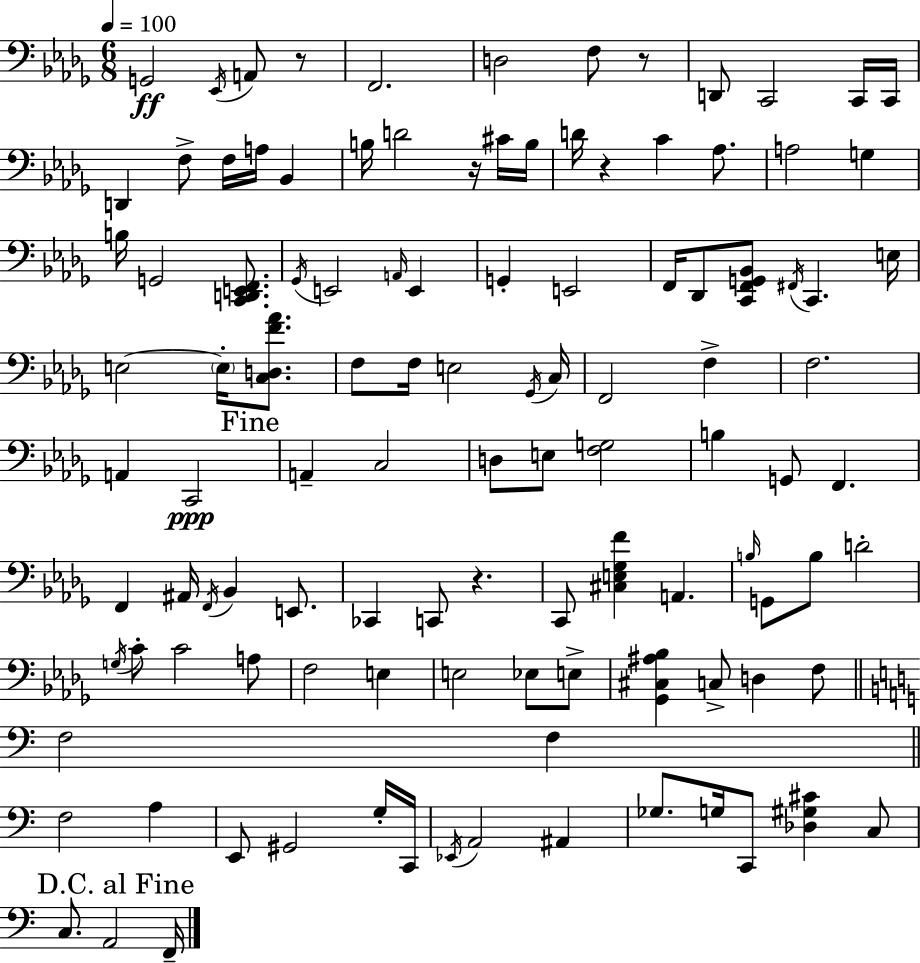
{
  \clef bass
  \numericTimeSignature
  \time 6/8
  \key bes \minor
  \tempo 4 = 100
  g,2\ff \acciaccatura { ees,16 } a,8 r8 | f,2. | d2 f8 r8 | d,8 c,2 c,16 c,16 | \break d,4 f8-> f16 a16 bes,4 | b16 d'2 r16 cis'16 b16 | d'16 r4 c'4 aes8. | a2 g4 | \break b16 g,2 <c, d, e, f,>8. | \acciaccatura { ges,16 } e,2 \grace { a,16 } e,4 | g,4-. e,2 | f,16 des,8 <c, f, g, bes,>8 \acciaccatura { fis,16 } c,4. e16 | \break e2~ \parenthesize e16-. <c d f' aes'>8. | f8 f16 e2 \acciaccatura { ges,16 } c16 | f,2 f4-> | f2. | \break a,4 c,2\ppp | \once \override Score.RehearsalMark.break-visibility = #begin-of-line-invisible \once \override Score.RehearsalMark.self-alignment-X = #RIGHT \mark "Fine" a,4-- c2 | d8 e8 <f g>2 | b4 g,8 f,4. | \break f,4 ais,16 \acciaccatura { f,16 } bes,4 e,8. | ces,4 c,8 r4. | c,8 <cis e ges f'>4 a,4. | \grace { b16 } g,8 b8 d'2-. | \break \acciaccatura { g16 } c'8-. c'2 a8 | f2 e4 | e2 ees8 e8-> | <ges, cis ais bes>4 c8-> d4 f8 | \break \bar "||" \break \key a \minor f2 f4 | \bar "||" \break \key a \minor f2 a4 | e,8 gis,2 g16-. c,16 | \acciaccatura { ees,16 } a,2 ais,4 | ges8. g16 c,8 <des gis cis'>4 c8 | \break c8. a,2 f,16-- | \once \override Score.RehearsalMark.break-visibility = #begin-of-line-invisible \once \override Score.RehearsalMark.self-alignment-X = #RIGHT \mark "D.C. al Fine" \bar "|."
}